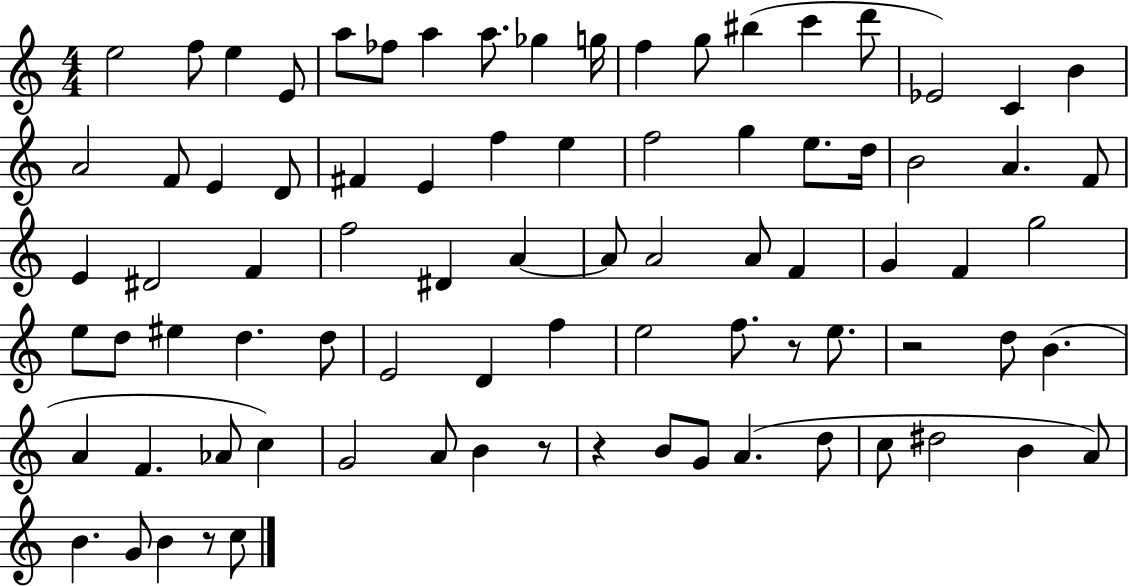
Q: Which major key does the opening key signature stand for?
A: C major